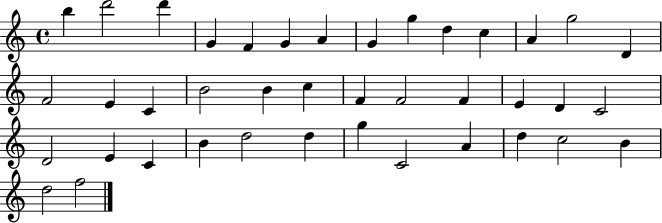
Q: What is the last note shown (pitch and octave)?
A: F5